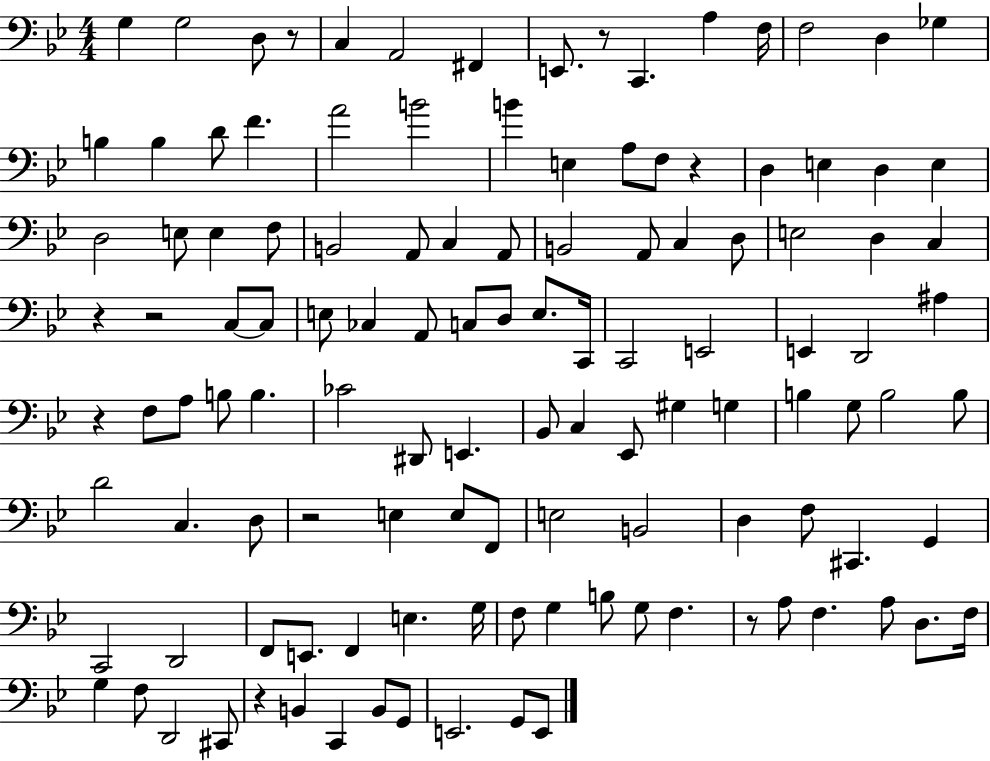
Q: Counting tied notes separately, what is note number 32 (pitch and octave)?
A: B2